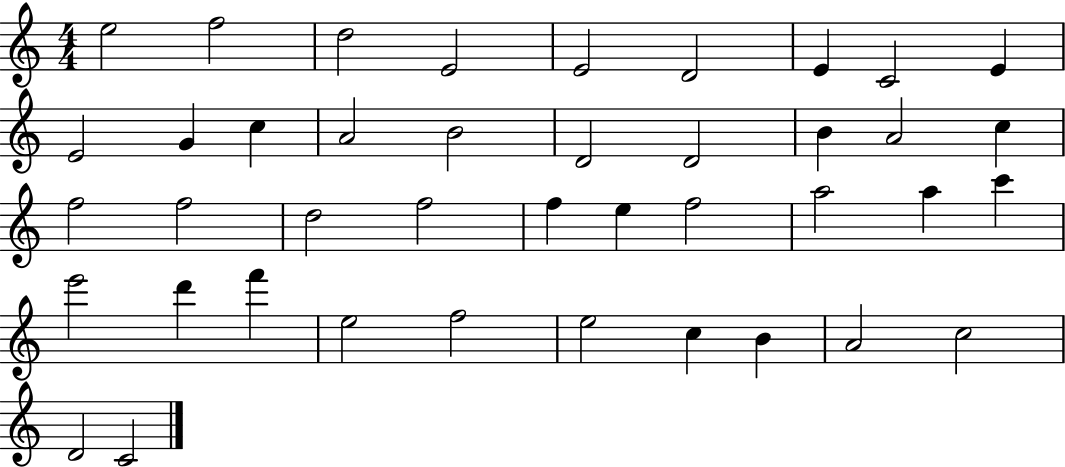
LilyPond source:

{
  \clef treble
  \numericTimeSignature
  \time 4/4
  \key c \major
  e''2 f''2 | d''2 e'2 | e'2 d'2 | e'4 c'2 e'4 | \break e'2 g'4 c''4 | a'2 b'2 | d'2 d'2 | b'4 a'2 c''4 | \break f''2 f''2 | d''2 f''2 | f''4 e''4 f''2 | a''2 a''4 c'''4 | \break e'''2 d'''4 f'''4 | e''2 f''2 | e''2 c''4 b'4 | a'2 c''2 | \break d'2 c'2 | \bar "|."
}